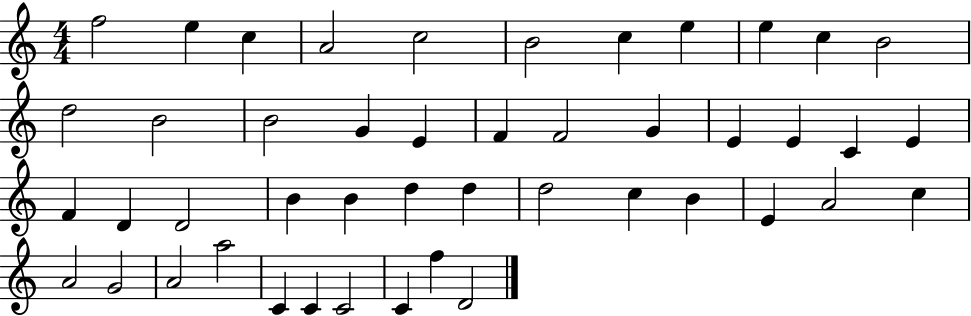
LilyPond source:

{
  \clef treble
  \numericTimeSignature
  \time 4/4
  \key c \major
  f''2 e''4 c''4 | a'2 c''2 | b'2 c''4 e''4 | e''4 c''4 b'2 | \break d''2 b'2 | b'2 g'4 e'4 | f'4 f'2 g'4 | e'4 e'4 c'4 e'4 | \break f'4 d'4 d'2 | b'4 b'4 d''4 d''4 | d''2 c''4 b'4 | e'4 a'2 c''4 | \break a'2 g'2 | a'2 a''2 | c'4 c'4 c'2 | c'4 f''4 d'2 | \break \bar "|."
}